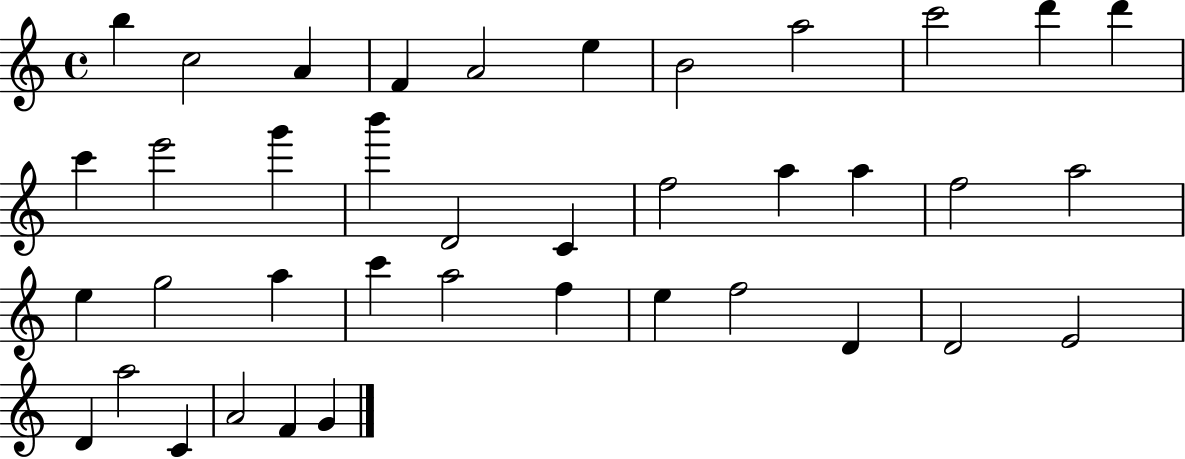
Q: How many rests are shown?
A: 0